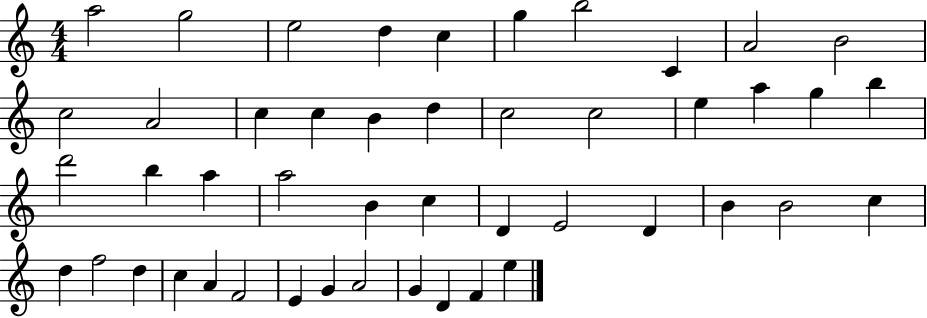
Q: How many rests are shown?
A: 0